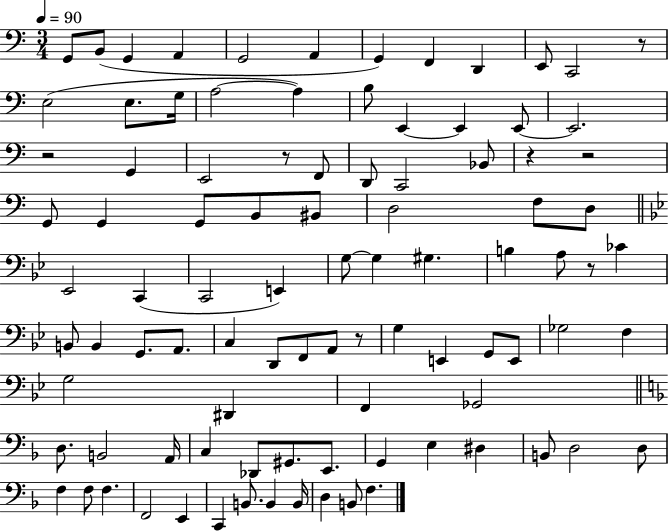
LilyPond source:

{
  \clef bass
  \numericTimeSignature
  \time 3/4
  \key c \major
  \tempo 4 = 90
  g,8 b,8( g,4 a,4 | g,2 a,4 | g,4) f,4 d,4 | e,8 c,2 r8 | \break e2( e8. g16 | a2~ a4) | b8 e,4~ e,4 e,8~ | e,2. | \break r2 g,4 | e,2 r8 f,8 | d,8 c,2 bes,8 | r4 r2 | \break g,8 g,4 g,8 b,8 bis,8 | d2 f8 d8 | \bar "||" \break \key bes \major ees,2 c,4( | c,2 e,4) | g8~ g4 gis4. | b4 a8 r8 ces'4 | \break b,8 b,4 g,8. a,8. | c4 d,8 f,8 a,8 r8 | g4 e,4 g,8 e,8 | ges2 f4 | \break g2 dis,4 | f,4 ges,2 | \bar "||" \break \key d \minor d8. b,2 a,16 | c4 des,8 gis,8. e,8. | g,4 e4 dis4 | b,8 d2 d8 | \break f4 f8 f4. | f,2 e,4 | c,4 b,8. b,4 b,16 | d4 b,8 f4. | \break \bar "|."
}